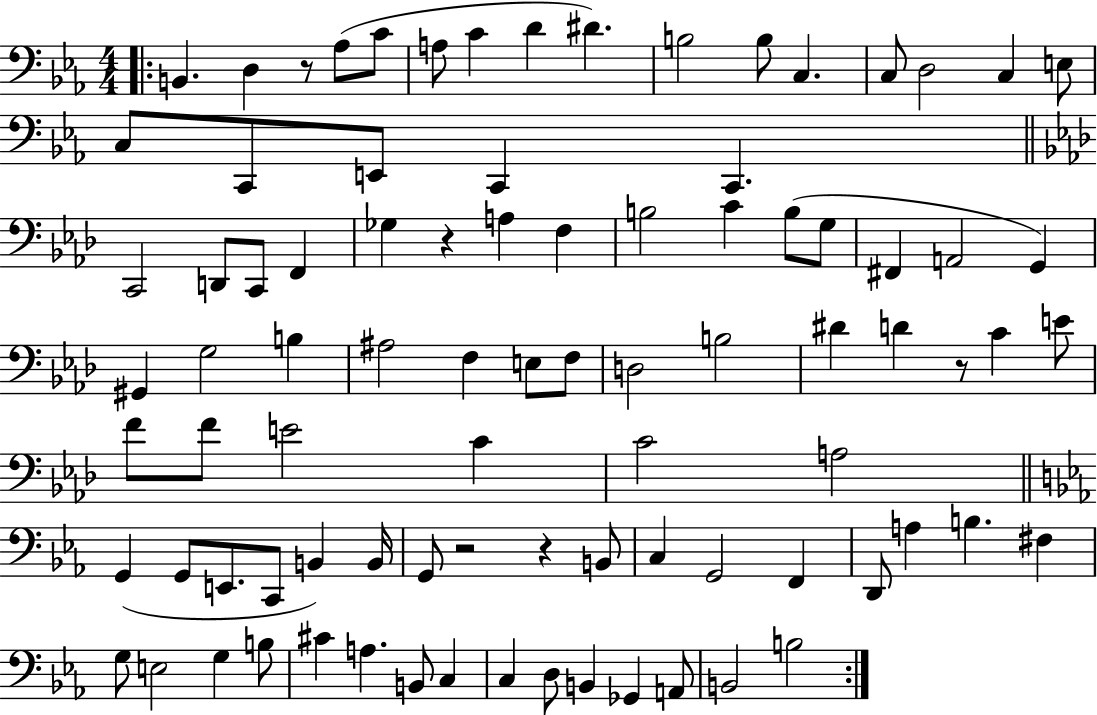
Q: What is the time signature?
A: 4/4